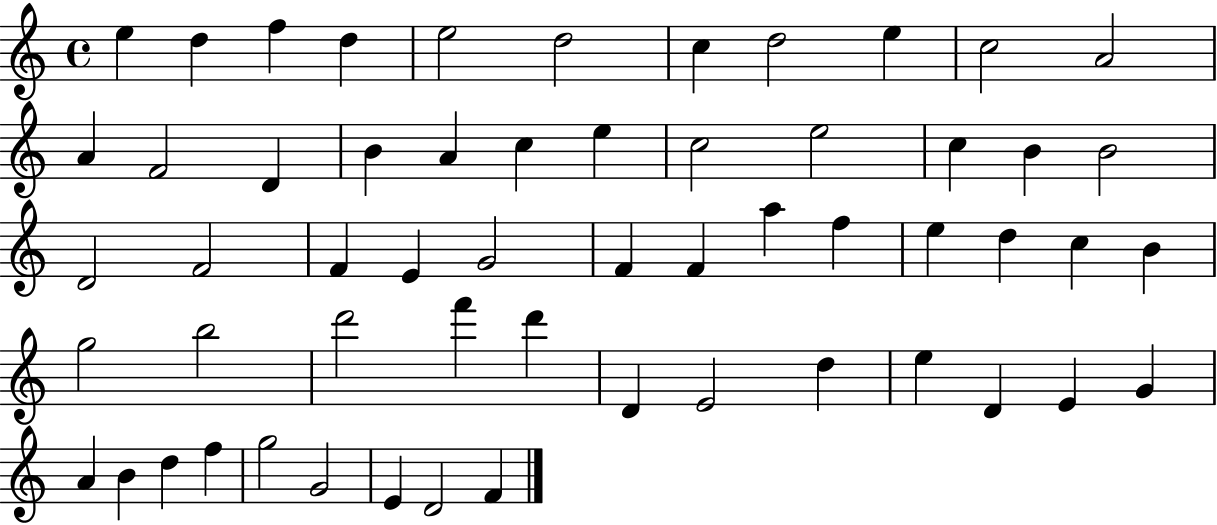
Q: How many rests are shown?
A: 0